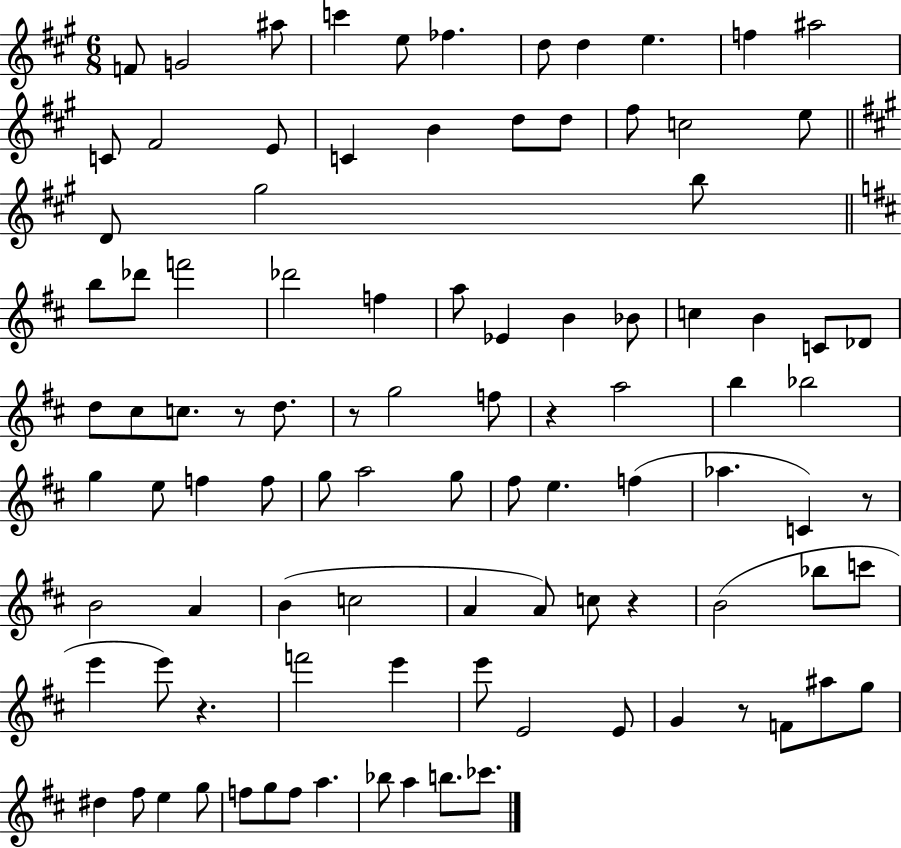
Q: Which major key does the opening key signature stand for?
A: A major